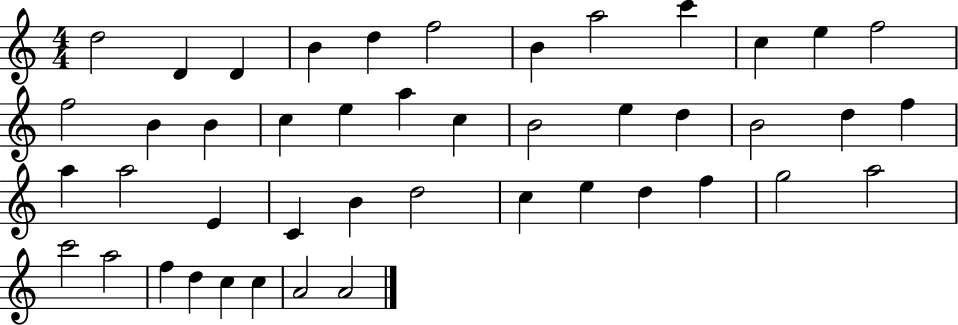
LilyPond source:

{
  \clef treble
  \numericTimeSignature
  \time 4/4
  \key c \major
  d''2 d'4 d'4 | b'4 d''4 f''2 | b'4 a''2 c'''4 | c''4 e''4 f''2 | \break f''2 b'4 b'4 | c''4 e''4 a''4 c''4 | b'2 e''4 d''4 | b'2 d''4 f''4 | \break a''4 a''2 e'4 | c'4 b'4 d''2 | c''4 e''4 d''4 f''4 | g''2 a''2 | \break c'''2 a''2 | f''4 d''4 c''4 c''4 | a'2 a'2 | \bar "|."
}